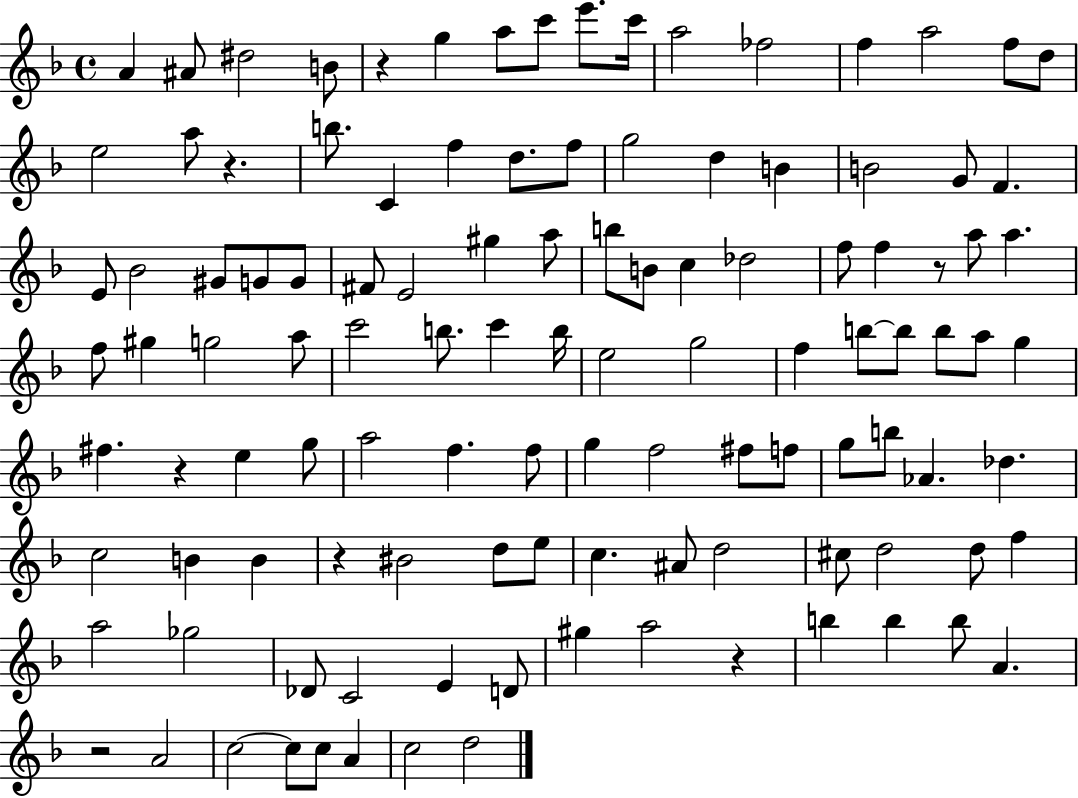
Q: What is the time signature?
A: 4/4